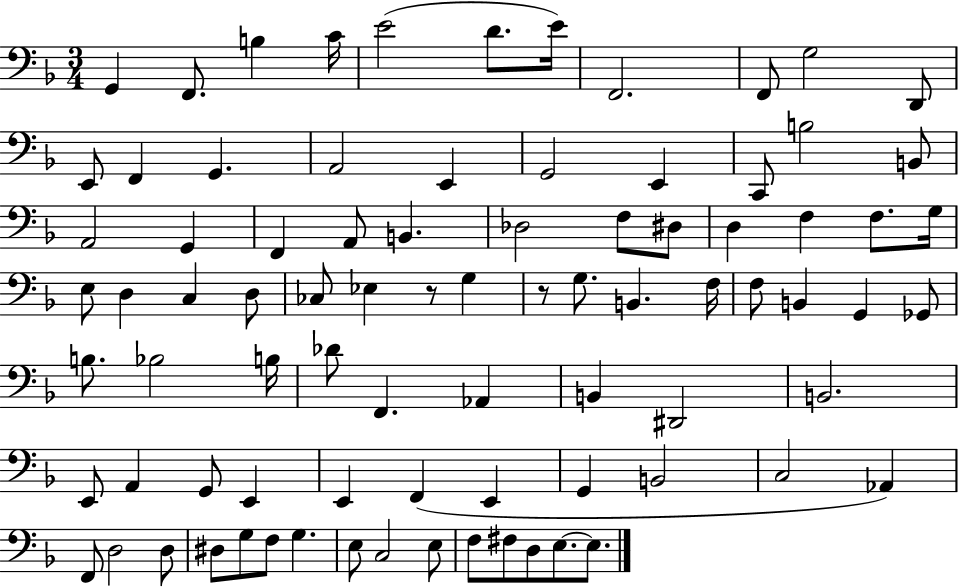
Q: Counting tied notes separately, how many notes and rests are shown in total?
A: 84